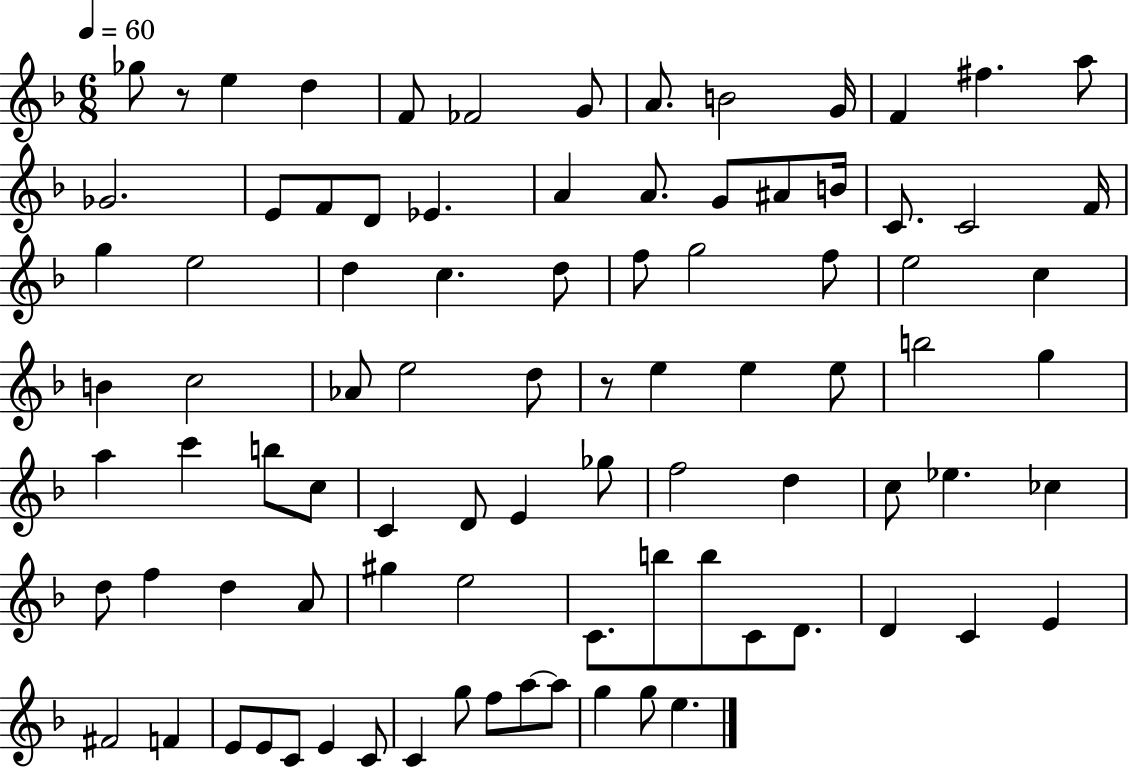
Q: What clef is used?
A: treble